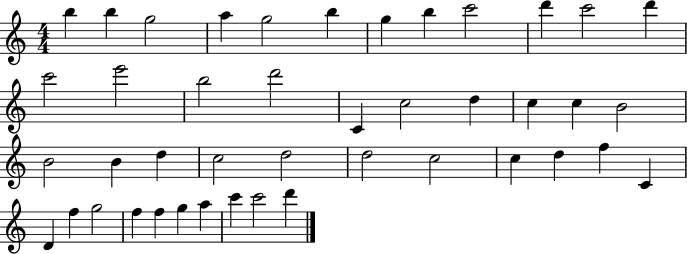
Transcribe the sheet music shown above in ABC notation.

X:1
T:
M:4/4
L:1/8
K:C
b2 b2 g4 | a2 g4 b2 | g2 b2 c'4 | d'2 c'4 d'2 |
c'4 e'4 | b4 d'4 | C2 c4 d2 | c2 c2 B4 |
B4 B2 d2 | c4 d4 | d4 c4 | c2 d2 f2 C2 |
D2 f2 g4 | f2 f2 g2 a2 | c'2 c'4 d'2 |]